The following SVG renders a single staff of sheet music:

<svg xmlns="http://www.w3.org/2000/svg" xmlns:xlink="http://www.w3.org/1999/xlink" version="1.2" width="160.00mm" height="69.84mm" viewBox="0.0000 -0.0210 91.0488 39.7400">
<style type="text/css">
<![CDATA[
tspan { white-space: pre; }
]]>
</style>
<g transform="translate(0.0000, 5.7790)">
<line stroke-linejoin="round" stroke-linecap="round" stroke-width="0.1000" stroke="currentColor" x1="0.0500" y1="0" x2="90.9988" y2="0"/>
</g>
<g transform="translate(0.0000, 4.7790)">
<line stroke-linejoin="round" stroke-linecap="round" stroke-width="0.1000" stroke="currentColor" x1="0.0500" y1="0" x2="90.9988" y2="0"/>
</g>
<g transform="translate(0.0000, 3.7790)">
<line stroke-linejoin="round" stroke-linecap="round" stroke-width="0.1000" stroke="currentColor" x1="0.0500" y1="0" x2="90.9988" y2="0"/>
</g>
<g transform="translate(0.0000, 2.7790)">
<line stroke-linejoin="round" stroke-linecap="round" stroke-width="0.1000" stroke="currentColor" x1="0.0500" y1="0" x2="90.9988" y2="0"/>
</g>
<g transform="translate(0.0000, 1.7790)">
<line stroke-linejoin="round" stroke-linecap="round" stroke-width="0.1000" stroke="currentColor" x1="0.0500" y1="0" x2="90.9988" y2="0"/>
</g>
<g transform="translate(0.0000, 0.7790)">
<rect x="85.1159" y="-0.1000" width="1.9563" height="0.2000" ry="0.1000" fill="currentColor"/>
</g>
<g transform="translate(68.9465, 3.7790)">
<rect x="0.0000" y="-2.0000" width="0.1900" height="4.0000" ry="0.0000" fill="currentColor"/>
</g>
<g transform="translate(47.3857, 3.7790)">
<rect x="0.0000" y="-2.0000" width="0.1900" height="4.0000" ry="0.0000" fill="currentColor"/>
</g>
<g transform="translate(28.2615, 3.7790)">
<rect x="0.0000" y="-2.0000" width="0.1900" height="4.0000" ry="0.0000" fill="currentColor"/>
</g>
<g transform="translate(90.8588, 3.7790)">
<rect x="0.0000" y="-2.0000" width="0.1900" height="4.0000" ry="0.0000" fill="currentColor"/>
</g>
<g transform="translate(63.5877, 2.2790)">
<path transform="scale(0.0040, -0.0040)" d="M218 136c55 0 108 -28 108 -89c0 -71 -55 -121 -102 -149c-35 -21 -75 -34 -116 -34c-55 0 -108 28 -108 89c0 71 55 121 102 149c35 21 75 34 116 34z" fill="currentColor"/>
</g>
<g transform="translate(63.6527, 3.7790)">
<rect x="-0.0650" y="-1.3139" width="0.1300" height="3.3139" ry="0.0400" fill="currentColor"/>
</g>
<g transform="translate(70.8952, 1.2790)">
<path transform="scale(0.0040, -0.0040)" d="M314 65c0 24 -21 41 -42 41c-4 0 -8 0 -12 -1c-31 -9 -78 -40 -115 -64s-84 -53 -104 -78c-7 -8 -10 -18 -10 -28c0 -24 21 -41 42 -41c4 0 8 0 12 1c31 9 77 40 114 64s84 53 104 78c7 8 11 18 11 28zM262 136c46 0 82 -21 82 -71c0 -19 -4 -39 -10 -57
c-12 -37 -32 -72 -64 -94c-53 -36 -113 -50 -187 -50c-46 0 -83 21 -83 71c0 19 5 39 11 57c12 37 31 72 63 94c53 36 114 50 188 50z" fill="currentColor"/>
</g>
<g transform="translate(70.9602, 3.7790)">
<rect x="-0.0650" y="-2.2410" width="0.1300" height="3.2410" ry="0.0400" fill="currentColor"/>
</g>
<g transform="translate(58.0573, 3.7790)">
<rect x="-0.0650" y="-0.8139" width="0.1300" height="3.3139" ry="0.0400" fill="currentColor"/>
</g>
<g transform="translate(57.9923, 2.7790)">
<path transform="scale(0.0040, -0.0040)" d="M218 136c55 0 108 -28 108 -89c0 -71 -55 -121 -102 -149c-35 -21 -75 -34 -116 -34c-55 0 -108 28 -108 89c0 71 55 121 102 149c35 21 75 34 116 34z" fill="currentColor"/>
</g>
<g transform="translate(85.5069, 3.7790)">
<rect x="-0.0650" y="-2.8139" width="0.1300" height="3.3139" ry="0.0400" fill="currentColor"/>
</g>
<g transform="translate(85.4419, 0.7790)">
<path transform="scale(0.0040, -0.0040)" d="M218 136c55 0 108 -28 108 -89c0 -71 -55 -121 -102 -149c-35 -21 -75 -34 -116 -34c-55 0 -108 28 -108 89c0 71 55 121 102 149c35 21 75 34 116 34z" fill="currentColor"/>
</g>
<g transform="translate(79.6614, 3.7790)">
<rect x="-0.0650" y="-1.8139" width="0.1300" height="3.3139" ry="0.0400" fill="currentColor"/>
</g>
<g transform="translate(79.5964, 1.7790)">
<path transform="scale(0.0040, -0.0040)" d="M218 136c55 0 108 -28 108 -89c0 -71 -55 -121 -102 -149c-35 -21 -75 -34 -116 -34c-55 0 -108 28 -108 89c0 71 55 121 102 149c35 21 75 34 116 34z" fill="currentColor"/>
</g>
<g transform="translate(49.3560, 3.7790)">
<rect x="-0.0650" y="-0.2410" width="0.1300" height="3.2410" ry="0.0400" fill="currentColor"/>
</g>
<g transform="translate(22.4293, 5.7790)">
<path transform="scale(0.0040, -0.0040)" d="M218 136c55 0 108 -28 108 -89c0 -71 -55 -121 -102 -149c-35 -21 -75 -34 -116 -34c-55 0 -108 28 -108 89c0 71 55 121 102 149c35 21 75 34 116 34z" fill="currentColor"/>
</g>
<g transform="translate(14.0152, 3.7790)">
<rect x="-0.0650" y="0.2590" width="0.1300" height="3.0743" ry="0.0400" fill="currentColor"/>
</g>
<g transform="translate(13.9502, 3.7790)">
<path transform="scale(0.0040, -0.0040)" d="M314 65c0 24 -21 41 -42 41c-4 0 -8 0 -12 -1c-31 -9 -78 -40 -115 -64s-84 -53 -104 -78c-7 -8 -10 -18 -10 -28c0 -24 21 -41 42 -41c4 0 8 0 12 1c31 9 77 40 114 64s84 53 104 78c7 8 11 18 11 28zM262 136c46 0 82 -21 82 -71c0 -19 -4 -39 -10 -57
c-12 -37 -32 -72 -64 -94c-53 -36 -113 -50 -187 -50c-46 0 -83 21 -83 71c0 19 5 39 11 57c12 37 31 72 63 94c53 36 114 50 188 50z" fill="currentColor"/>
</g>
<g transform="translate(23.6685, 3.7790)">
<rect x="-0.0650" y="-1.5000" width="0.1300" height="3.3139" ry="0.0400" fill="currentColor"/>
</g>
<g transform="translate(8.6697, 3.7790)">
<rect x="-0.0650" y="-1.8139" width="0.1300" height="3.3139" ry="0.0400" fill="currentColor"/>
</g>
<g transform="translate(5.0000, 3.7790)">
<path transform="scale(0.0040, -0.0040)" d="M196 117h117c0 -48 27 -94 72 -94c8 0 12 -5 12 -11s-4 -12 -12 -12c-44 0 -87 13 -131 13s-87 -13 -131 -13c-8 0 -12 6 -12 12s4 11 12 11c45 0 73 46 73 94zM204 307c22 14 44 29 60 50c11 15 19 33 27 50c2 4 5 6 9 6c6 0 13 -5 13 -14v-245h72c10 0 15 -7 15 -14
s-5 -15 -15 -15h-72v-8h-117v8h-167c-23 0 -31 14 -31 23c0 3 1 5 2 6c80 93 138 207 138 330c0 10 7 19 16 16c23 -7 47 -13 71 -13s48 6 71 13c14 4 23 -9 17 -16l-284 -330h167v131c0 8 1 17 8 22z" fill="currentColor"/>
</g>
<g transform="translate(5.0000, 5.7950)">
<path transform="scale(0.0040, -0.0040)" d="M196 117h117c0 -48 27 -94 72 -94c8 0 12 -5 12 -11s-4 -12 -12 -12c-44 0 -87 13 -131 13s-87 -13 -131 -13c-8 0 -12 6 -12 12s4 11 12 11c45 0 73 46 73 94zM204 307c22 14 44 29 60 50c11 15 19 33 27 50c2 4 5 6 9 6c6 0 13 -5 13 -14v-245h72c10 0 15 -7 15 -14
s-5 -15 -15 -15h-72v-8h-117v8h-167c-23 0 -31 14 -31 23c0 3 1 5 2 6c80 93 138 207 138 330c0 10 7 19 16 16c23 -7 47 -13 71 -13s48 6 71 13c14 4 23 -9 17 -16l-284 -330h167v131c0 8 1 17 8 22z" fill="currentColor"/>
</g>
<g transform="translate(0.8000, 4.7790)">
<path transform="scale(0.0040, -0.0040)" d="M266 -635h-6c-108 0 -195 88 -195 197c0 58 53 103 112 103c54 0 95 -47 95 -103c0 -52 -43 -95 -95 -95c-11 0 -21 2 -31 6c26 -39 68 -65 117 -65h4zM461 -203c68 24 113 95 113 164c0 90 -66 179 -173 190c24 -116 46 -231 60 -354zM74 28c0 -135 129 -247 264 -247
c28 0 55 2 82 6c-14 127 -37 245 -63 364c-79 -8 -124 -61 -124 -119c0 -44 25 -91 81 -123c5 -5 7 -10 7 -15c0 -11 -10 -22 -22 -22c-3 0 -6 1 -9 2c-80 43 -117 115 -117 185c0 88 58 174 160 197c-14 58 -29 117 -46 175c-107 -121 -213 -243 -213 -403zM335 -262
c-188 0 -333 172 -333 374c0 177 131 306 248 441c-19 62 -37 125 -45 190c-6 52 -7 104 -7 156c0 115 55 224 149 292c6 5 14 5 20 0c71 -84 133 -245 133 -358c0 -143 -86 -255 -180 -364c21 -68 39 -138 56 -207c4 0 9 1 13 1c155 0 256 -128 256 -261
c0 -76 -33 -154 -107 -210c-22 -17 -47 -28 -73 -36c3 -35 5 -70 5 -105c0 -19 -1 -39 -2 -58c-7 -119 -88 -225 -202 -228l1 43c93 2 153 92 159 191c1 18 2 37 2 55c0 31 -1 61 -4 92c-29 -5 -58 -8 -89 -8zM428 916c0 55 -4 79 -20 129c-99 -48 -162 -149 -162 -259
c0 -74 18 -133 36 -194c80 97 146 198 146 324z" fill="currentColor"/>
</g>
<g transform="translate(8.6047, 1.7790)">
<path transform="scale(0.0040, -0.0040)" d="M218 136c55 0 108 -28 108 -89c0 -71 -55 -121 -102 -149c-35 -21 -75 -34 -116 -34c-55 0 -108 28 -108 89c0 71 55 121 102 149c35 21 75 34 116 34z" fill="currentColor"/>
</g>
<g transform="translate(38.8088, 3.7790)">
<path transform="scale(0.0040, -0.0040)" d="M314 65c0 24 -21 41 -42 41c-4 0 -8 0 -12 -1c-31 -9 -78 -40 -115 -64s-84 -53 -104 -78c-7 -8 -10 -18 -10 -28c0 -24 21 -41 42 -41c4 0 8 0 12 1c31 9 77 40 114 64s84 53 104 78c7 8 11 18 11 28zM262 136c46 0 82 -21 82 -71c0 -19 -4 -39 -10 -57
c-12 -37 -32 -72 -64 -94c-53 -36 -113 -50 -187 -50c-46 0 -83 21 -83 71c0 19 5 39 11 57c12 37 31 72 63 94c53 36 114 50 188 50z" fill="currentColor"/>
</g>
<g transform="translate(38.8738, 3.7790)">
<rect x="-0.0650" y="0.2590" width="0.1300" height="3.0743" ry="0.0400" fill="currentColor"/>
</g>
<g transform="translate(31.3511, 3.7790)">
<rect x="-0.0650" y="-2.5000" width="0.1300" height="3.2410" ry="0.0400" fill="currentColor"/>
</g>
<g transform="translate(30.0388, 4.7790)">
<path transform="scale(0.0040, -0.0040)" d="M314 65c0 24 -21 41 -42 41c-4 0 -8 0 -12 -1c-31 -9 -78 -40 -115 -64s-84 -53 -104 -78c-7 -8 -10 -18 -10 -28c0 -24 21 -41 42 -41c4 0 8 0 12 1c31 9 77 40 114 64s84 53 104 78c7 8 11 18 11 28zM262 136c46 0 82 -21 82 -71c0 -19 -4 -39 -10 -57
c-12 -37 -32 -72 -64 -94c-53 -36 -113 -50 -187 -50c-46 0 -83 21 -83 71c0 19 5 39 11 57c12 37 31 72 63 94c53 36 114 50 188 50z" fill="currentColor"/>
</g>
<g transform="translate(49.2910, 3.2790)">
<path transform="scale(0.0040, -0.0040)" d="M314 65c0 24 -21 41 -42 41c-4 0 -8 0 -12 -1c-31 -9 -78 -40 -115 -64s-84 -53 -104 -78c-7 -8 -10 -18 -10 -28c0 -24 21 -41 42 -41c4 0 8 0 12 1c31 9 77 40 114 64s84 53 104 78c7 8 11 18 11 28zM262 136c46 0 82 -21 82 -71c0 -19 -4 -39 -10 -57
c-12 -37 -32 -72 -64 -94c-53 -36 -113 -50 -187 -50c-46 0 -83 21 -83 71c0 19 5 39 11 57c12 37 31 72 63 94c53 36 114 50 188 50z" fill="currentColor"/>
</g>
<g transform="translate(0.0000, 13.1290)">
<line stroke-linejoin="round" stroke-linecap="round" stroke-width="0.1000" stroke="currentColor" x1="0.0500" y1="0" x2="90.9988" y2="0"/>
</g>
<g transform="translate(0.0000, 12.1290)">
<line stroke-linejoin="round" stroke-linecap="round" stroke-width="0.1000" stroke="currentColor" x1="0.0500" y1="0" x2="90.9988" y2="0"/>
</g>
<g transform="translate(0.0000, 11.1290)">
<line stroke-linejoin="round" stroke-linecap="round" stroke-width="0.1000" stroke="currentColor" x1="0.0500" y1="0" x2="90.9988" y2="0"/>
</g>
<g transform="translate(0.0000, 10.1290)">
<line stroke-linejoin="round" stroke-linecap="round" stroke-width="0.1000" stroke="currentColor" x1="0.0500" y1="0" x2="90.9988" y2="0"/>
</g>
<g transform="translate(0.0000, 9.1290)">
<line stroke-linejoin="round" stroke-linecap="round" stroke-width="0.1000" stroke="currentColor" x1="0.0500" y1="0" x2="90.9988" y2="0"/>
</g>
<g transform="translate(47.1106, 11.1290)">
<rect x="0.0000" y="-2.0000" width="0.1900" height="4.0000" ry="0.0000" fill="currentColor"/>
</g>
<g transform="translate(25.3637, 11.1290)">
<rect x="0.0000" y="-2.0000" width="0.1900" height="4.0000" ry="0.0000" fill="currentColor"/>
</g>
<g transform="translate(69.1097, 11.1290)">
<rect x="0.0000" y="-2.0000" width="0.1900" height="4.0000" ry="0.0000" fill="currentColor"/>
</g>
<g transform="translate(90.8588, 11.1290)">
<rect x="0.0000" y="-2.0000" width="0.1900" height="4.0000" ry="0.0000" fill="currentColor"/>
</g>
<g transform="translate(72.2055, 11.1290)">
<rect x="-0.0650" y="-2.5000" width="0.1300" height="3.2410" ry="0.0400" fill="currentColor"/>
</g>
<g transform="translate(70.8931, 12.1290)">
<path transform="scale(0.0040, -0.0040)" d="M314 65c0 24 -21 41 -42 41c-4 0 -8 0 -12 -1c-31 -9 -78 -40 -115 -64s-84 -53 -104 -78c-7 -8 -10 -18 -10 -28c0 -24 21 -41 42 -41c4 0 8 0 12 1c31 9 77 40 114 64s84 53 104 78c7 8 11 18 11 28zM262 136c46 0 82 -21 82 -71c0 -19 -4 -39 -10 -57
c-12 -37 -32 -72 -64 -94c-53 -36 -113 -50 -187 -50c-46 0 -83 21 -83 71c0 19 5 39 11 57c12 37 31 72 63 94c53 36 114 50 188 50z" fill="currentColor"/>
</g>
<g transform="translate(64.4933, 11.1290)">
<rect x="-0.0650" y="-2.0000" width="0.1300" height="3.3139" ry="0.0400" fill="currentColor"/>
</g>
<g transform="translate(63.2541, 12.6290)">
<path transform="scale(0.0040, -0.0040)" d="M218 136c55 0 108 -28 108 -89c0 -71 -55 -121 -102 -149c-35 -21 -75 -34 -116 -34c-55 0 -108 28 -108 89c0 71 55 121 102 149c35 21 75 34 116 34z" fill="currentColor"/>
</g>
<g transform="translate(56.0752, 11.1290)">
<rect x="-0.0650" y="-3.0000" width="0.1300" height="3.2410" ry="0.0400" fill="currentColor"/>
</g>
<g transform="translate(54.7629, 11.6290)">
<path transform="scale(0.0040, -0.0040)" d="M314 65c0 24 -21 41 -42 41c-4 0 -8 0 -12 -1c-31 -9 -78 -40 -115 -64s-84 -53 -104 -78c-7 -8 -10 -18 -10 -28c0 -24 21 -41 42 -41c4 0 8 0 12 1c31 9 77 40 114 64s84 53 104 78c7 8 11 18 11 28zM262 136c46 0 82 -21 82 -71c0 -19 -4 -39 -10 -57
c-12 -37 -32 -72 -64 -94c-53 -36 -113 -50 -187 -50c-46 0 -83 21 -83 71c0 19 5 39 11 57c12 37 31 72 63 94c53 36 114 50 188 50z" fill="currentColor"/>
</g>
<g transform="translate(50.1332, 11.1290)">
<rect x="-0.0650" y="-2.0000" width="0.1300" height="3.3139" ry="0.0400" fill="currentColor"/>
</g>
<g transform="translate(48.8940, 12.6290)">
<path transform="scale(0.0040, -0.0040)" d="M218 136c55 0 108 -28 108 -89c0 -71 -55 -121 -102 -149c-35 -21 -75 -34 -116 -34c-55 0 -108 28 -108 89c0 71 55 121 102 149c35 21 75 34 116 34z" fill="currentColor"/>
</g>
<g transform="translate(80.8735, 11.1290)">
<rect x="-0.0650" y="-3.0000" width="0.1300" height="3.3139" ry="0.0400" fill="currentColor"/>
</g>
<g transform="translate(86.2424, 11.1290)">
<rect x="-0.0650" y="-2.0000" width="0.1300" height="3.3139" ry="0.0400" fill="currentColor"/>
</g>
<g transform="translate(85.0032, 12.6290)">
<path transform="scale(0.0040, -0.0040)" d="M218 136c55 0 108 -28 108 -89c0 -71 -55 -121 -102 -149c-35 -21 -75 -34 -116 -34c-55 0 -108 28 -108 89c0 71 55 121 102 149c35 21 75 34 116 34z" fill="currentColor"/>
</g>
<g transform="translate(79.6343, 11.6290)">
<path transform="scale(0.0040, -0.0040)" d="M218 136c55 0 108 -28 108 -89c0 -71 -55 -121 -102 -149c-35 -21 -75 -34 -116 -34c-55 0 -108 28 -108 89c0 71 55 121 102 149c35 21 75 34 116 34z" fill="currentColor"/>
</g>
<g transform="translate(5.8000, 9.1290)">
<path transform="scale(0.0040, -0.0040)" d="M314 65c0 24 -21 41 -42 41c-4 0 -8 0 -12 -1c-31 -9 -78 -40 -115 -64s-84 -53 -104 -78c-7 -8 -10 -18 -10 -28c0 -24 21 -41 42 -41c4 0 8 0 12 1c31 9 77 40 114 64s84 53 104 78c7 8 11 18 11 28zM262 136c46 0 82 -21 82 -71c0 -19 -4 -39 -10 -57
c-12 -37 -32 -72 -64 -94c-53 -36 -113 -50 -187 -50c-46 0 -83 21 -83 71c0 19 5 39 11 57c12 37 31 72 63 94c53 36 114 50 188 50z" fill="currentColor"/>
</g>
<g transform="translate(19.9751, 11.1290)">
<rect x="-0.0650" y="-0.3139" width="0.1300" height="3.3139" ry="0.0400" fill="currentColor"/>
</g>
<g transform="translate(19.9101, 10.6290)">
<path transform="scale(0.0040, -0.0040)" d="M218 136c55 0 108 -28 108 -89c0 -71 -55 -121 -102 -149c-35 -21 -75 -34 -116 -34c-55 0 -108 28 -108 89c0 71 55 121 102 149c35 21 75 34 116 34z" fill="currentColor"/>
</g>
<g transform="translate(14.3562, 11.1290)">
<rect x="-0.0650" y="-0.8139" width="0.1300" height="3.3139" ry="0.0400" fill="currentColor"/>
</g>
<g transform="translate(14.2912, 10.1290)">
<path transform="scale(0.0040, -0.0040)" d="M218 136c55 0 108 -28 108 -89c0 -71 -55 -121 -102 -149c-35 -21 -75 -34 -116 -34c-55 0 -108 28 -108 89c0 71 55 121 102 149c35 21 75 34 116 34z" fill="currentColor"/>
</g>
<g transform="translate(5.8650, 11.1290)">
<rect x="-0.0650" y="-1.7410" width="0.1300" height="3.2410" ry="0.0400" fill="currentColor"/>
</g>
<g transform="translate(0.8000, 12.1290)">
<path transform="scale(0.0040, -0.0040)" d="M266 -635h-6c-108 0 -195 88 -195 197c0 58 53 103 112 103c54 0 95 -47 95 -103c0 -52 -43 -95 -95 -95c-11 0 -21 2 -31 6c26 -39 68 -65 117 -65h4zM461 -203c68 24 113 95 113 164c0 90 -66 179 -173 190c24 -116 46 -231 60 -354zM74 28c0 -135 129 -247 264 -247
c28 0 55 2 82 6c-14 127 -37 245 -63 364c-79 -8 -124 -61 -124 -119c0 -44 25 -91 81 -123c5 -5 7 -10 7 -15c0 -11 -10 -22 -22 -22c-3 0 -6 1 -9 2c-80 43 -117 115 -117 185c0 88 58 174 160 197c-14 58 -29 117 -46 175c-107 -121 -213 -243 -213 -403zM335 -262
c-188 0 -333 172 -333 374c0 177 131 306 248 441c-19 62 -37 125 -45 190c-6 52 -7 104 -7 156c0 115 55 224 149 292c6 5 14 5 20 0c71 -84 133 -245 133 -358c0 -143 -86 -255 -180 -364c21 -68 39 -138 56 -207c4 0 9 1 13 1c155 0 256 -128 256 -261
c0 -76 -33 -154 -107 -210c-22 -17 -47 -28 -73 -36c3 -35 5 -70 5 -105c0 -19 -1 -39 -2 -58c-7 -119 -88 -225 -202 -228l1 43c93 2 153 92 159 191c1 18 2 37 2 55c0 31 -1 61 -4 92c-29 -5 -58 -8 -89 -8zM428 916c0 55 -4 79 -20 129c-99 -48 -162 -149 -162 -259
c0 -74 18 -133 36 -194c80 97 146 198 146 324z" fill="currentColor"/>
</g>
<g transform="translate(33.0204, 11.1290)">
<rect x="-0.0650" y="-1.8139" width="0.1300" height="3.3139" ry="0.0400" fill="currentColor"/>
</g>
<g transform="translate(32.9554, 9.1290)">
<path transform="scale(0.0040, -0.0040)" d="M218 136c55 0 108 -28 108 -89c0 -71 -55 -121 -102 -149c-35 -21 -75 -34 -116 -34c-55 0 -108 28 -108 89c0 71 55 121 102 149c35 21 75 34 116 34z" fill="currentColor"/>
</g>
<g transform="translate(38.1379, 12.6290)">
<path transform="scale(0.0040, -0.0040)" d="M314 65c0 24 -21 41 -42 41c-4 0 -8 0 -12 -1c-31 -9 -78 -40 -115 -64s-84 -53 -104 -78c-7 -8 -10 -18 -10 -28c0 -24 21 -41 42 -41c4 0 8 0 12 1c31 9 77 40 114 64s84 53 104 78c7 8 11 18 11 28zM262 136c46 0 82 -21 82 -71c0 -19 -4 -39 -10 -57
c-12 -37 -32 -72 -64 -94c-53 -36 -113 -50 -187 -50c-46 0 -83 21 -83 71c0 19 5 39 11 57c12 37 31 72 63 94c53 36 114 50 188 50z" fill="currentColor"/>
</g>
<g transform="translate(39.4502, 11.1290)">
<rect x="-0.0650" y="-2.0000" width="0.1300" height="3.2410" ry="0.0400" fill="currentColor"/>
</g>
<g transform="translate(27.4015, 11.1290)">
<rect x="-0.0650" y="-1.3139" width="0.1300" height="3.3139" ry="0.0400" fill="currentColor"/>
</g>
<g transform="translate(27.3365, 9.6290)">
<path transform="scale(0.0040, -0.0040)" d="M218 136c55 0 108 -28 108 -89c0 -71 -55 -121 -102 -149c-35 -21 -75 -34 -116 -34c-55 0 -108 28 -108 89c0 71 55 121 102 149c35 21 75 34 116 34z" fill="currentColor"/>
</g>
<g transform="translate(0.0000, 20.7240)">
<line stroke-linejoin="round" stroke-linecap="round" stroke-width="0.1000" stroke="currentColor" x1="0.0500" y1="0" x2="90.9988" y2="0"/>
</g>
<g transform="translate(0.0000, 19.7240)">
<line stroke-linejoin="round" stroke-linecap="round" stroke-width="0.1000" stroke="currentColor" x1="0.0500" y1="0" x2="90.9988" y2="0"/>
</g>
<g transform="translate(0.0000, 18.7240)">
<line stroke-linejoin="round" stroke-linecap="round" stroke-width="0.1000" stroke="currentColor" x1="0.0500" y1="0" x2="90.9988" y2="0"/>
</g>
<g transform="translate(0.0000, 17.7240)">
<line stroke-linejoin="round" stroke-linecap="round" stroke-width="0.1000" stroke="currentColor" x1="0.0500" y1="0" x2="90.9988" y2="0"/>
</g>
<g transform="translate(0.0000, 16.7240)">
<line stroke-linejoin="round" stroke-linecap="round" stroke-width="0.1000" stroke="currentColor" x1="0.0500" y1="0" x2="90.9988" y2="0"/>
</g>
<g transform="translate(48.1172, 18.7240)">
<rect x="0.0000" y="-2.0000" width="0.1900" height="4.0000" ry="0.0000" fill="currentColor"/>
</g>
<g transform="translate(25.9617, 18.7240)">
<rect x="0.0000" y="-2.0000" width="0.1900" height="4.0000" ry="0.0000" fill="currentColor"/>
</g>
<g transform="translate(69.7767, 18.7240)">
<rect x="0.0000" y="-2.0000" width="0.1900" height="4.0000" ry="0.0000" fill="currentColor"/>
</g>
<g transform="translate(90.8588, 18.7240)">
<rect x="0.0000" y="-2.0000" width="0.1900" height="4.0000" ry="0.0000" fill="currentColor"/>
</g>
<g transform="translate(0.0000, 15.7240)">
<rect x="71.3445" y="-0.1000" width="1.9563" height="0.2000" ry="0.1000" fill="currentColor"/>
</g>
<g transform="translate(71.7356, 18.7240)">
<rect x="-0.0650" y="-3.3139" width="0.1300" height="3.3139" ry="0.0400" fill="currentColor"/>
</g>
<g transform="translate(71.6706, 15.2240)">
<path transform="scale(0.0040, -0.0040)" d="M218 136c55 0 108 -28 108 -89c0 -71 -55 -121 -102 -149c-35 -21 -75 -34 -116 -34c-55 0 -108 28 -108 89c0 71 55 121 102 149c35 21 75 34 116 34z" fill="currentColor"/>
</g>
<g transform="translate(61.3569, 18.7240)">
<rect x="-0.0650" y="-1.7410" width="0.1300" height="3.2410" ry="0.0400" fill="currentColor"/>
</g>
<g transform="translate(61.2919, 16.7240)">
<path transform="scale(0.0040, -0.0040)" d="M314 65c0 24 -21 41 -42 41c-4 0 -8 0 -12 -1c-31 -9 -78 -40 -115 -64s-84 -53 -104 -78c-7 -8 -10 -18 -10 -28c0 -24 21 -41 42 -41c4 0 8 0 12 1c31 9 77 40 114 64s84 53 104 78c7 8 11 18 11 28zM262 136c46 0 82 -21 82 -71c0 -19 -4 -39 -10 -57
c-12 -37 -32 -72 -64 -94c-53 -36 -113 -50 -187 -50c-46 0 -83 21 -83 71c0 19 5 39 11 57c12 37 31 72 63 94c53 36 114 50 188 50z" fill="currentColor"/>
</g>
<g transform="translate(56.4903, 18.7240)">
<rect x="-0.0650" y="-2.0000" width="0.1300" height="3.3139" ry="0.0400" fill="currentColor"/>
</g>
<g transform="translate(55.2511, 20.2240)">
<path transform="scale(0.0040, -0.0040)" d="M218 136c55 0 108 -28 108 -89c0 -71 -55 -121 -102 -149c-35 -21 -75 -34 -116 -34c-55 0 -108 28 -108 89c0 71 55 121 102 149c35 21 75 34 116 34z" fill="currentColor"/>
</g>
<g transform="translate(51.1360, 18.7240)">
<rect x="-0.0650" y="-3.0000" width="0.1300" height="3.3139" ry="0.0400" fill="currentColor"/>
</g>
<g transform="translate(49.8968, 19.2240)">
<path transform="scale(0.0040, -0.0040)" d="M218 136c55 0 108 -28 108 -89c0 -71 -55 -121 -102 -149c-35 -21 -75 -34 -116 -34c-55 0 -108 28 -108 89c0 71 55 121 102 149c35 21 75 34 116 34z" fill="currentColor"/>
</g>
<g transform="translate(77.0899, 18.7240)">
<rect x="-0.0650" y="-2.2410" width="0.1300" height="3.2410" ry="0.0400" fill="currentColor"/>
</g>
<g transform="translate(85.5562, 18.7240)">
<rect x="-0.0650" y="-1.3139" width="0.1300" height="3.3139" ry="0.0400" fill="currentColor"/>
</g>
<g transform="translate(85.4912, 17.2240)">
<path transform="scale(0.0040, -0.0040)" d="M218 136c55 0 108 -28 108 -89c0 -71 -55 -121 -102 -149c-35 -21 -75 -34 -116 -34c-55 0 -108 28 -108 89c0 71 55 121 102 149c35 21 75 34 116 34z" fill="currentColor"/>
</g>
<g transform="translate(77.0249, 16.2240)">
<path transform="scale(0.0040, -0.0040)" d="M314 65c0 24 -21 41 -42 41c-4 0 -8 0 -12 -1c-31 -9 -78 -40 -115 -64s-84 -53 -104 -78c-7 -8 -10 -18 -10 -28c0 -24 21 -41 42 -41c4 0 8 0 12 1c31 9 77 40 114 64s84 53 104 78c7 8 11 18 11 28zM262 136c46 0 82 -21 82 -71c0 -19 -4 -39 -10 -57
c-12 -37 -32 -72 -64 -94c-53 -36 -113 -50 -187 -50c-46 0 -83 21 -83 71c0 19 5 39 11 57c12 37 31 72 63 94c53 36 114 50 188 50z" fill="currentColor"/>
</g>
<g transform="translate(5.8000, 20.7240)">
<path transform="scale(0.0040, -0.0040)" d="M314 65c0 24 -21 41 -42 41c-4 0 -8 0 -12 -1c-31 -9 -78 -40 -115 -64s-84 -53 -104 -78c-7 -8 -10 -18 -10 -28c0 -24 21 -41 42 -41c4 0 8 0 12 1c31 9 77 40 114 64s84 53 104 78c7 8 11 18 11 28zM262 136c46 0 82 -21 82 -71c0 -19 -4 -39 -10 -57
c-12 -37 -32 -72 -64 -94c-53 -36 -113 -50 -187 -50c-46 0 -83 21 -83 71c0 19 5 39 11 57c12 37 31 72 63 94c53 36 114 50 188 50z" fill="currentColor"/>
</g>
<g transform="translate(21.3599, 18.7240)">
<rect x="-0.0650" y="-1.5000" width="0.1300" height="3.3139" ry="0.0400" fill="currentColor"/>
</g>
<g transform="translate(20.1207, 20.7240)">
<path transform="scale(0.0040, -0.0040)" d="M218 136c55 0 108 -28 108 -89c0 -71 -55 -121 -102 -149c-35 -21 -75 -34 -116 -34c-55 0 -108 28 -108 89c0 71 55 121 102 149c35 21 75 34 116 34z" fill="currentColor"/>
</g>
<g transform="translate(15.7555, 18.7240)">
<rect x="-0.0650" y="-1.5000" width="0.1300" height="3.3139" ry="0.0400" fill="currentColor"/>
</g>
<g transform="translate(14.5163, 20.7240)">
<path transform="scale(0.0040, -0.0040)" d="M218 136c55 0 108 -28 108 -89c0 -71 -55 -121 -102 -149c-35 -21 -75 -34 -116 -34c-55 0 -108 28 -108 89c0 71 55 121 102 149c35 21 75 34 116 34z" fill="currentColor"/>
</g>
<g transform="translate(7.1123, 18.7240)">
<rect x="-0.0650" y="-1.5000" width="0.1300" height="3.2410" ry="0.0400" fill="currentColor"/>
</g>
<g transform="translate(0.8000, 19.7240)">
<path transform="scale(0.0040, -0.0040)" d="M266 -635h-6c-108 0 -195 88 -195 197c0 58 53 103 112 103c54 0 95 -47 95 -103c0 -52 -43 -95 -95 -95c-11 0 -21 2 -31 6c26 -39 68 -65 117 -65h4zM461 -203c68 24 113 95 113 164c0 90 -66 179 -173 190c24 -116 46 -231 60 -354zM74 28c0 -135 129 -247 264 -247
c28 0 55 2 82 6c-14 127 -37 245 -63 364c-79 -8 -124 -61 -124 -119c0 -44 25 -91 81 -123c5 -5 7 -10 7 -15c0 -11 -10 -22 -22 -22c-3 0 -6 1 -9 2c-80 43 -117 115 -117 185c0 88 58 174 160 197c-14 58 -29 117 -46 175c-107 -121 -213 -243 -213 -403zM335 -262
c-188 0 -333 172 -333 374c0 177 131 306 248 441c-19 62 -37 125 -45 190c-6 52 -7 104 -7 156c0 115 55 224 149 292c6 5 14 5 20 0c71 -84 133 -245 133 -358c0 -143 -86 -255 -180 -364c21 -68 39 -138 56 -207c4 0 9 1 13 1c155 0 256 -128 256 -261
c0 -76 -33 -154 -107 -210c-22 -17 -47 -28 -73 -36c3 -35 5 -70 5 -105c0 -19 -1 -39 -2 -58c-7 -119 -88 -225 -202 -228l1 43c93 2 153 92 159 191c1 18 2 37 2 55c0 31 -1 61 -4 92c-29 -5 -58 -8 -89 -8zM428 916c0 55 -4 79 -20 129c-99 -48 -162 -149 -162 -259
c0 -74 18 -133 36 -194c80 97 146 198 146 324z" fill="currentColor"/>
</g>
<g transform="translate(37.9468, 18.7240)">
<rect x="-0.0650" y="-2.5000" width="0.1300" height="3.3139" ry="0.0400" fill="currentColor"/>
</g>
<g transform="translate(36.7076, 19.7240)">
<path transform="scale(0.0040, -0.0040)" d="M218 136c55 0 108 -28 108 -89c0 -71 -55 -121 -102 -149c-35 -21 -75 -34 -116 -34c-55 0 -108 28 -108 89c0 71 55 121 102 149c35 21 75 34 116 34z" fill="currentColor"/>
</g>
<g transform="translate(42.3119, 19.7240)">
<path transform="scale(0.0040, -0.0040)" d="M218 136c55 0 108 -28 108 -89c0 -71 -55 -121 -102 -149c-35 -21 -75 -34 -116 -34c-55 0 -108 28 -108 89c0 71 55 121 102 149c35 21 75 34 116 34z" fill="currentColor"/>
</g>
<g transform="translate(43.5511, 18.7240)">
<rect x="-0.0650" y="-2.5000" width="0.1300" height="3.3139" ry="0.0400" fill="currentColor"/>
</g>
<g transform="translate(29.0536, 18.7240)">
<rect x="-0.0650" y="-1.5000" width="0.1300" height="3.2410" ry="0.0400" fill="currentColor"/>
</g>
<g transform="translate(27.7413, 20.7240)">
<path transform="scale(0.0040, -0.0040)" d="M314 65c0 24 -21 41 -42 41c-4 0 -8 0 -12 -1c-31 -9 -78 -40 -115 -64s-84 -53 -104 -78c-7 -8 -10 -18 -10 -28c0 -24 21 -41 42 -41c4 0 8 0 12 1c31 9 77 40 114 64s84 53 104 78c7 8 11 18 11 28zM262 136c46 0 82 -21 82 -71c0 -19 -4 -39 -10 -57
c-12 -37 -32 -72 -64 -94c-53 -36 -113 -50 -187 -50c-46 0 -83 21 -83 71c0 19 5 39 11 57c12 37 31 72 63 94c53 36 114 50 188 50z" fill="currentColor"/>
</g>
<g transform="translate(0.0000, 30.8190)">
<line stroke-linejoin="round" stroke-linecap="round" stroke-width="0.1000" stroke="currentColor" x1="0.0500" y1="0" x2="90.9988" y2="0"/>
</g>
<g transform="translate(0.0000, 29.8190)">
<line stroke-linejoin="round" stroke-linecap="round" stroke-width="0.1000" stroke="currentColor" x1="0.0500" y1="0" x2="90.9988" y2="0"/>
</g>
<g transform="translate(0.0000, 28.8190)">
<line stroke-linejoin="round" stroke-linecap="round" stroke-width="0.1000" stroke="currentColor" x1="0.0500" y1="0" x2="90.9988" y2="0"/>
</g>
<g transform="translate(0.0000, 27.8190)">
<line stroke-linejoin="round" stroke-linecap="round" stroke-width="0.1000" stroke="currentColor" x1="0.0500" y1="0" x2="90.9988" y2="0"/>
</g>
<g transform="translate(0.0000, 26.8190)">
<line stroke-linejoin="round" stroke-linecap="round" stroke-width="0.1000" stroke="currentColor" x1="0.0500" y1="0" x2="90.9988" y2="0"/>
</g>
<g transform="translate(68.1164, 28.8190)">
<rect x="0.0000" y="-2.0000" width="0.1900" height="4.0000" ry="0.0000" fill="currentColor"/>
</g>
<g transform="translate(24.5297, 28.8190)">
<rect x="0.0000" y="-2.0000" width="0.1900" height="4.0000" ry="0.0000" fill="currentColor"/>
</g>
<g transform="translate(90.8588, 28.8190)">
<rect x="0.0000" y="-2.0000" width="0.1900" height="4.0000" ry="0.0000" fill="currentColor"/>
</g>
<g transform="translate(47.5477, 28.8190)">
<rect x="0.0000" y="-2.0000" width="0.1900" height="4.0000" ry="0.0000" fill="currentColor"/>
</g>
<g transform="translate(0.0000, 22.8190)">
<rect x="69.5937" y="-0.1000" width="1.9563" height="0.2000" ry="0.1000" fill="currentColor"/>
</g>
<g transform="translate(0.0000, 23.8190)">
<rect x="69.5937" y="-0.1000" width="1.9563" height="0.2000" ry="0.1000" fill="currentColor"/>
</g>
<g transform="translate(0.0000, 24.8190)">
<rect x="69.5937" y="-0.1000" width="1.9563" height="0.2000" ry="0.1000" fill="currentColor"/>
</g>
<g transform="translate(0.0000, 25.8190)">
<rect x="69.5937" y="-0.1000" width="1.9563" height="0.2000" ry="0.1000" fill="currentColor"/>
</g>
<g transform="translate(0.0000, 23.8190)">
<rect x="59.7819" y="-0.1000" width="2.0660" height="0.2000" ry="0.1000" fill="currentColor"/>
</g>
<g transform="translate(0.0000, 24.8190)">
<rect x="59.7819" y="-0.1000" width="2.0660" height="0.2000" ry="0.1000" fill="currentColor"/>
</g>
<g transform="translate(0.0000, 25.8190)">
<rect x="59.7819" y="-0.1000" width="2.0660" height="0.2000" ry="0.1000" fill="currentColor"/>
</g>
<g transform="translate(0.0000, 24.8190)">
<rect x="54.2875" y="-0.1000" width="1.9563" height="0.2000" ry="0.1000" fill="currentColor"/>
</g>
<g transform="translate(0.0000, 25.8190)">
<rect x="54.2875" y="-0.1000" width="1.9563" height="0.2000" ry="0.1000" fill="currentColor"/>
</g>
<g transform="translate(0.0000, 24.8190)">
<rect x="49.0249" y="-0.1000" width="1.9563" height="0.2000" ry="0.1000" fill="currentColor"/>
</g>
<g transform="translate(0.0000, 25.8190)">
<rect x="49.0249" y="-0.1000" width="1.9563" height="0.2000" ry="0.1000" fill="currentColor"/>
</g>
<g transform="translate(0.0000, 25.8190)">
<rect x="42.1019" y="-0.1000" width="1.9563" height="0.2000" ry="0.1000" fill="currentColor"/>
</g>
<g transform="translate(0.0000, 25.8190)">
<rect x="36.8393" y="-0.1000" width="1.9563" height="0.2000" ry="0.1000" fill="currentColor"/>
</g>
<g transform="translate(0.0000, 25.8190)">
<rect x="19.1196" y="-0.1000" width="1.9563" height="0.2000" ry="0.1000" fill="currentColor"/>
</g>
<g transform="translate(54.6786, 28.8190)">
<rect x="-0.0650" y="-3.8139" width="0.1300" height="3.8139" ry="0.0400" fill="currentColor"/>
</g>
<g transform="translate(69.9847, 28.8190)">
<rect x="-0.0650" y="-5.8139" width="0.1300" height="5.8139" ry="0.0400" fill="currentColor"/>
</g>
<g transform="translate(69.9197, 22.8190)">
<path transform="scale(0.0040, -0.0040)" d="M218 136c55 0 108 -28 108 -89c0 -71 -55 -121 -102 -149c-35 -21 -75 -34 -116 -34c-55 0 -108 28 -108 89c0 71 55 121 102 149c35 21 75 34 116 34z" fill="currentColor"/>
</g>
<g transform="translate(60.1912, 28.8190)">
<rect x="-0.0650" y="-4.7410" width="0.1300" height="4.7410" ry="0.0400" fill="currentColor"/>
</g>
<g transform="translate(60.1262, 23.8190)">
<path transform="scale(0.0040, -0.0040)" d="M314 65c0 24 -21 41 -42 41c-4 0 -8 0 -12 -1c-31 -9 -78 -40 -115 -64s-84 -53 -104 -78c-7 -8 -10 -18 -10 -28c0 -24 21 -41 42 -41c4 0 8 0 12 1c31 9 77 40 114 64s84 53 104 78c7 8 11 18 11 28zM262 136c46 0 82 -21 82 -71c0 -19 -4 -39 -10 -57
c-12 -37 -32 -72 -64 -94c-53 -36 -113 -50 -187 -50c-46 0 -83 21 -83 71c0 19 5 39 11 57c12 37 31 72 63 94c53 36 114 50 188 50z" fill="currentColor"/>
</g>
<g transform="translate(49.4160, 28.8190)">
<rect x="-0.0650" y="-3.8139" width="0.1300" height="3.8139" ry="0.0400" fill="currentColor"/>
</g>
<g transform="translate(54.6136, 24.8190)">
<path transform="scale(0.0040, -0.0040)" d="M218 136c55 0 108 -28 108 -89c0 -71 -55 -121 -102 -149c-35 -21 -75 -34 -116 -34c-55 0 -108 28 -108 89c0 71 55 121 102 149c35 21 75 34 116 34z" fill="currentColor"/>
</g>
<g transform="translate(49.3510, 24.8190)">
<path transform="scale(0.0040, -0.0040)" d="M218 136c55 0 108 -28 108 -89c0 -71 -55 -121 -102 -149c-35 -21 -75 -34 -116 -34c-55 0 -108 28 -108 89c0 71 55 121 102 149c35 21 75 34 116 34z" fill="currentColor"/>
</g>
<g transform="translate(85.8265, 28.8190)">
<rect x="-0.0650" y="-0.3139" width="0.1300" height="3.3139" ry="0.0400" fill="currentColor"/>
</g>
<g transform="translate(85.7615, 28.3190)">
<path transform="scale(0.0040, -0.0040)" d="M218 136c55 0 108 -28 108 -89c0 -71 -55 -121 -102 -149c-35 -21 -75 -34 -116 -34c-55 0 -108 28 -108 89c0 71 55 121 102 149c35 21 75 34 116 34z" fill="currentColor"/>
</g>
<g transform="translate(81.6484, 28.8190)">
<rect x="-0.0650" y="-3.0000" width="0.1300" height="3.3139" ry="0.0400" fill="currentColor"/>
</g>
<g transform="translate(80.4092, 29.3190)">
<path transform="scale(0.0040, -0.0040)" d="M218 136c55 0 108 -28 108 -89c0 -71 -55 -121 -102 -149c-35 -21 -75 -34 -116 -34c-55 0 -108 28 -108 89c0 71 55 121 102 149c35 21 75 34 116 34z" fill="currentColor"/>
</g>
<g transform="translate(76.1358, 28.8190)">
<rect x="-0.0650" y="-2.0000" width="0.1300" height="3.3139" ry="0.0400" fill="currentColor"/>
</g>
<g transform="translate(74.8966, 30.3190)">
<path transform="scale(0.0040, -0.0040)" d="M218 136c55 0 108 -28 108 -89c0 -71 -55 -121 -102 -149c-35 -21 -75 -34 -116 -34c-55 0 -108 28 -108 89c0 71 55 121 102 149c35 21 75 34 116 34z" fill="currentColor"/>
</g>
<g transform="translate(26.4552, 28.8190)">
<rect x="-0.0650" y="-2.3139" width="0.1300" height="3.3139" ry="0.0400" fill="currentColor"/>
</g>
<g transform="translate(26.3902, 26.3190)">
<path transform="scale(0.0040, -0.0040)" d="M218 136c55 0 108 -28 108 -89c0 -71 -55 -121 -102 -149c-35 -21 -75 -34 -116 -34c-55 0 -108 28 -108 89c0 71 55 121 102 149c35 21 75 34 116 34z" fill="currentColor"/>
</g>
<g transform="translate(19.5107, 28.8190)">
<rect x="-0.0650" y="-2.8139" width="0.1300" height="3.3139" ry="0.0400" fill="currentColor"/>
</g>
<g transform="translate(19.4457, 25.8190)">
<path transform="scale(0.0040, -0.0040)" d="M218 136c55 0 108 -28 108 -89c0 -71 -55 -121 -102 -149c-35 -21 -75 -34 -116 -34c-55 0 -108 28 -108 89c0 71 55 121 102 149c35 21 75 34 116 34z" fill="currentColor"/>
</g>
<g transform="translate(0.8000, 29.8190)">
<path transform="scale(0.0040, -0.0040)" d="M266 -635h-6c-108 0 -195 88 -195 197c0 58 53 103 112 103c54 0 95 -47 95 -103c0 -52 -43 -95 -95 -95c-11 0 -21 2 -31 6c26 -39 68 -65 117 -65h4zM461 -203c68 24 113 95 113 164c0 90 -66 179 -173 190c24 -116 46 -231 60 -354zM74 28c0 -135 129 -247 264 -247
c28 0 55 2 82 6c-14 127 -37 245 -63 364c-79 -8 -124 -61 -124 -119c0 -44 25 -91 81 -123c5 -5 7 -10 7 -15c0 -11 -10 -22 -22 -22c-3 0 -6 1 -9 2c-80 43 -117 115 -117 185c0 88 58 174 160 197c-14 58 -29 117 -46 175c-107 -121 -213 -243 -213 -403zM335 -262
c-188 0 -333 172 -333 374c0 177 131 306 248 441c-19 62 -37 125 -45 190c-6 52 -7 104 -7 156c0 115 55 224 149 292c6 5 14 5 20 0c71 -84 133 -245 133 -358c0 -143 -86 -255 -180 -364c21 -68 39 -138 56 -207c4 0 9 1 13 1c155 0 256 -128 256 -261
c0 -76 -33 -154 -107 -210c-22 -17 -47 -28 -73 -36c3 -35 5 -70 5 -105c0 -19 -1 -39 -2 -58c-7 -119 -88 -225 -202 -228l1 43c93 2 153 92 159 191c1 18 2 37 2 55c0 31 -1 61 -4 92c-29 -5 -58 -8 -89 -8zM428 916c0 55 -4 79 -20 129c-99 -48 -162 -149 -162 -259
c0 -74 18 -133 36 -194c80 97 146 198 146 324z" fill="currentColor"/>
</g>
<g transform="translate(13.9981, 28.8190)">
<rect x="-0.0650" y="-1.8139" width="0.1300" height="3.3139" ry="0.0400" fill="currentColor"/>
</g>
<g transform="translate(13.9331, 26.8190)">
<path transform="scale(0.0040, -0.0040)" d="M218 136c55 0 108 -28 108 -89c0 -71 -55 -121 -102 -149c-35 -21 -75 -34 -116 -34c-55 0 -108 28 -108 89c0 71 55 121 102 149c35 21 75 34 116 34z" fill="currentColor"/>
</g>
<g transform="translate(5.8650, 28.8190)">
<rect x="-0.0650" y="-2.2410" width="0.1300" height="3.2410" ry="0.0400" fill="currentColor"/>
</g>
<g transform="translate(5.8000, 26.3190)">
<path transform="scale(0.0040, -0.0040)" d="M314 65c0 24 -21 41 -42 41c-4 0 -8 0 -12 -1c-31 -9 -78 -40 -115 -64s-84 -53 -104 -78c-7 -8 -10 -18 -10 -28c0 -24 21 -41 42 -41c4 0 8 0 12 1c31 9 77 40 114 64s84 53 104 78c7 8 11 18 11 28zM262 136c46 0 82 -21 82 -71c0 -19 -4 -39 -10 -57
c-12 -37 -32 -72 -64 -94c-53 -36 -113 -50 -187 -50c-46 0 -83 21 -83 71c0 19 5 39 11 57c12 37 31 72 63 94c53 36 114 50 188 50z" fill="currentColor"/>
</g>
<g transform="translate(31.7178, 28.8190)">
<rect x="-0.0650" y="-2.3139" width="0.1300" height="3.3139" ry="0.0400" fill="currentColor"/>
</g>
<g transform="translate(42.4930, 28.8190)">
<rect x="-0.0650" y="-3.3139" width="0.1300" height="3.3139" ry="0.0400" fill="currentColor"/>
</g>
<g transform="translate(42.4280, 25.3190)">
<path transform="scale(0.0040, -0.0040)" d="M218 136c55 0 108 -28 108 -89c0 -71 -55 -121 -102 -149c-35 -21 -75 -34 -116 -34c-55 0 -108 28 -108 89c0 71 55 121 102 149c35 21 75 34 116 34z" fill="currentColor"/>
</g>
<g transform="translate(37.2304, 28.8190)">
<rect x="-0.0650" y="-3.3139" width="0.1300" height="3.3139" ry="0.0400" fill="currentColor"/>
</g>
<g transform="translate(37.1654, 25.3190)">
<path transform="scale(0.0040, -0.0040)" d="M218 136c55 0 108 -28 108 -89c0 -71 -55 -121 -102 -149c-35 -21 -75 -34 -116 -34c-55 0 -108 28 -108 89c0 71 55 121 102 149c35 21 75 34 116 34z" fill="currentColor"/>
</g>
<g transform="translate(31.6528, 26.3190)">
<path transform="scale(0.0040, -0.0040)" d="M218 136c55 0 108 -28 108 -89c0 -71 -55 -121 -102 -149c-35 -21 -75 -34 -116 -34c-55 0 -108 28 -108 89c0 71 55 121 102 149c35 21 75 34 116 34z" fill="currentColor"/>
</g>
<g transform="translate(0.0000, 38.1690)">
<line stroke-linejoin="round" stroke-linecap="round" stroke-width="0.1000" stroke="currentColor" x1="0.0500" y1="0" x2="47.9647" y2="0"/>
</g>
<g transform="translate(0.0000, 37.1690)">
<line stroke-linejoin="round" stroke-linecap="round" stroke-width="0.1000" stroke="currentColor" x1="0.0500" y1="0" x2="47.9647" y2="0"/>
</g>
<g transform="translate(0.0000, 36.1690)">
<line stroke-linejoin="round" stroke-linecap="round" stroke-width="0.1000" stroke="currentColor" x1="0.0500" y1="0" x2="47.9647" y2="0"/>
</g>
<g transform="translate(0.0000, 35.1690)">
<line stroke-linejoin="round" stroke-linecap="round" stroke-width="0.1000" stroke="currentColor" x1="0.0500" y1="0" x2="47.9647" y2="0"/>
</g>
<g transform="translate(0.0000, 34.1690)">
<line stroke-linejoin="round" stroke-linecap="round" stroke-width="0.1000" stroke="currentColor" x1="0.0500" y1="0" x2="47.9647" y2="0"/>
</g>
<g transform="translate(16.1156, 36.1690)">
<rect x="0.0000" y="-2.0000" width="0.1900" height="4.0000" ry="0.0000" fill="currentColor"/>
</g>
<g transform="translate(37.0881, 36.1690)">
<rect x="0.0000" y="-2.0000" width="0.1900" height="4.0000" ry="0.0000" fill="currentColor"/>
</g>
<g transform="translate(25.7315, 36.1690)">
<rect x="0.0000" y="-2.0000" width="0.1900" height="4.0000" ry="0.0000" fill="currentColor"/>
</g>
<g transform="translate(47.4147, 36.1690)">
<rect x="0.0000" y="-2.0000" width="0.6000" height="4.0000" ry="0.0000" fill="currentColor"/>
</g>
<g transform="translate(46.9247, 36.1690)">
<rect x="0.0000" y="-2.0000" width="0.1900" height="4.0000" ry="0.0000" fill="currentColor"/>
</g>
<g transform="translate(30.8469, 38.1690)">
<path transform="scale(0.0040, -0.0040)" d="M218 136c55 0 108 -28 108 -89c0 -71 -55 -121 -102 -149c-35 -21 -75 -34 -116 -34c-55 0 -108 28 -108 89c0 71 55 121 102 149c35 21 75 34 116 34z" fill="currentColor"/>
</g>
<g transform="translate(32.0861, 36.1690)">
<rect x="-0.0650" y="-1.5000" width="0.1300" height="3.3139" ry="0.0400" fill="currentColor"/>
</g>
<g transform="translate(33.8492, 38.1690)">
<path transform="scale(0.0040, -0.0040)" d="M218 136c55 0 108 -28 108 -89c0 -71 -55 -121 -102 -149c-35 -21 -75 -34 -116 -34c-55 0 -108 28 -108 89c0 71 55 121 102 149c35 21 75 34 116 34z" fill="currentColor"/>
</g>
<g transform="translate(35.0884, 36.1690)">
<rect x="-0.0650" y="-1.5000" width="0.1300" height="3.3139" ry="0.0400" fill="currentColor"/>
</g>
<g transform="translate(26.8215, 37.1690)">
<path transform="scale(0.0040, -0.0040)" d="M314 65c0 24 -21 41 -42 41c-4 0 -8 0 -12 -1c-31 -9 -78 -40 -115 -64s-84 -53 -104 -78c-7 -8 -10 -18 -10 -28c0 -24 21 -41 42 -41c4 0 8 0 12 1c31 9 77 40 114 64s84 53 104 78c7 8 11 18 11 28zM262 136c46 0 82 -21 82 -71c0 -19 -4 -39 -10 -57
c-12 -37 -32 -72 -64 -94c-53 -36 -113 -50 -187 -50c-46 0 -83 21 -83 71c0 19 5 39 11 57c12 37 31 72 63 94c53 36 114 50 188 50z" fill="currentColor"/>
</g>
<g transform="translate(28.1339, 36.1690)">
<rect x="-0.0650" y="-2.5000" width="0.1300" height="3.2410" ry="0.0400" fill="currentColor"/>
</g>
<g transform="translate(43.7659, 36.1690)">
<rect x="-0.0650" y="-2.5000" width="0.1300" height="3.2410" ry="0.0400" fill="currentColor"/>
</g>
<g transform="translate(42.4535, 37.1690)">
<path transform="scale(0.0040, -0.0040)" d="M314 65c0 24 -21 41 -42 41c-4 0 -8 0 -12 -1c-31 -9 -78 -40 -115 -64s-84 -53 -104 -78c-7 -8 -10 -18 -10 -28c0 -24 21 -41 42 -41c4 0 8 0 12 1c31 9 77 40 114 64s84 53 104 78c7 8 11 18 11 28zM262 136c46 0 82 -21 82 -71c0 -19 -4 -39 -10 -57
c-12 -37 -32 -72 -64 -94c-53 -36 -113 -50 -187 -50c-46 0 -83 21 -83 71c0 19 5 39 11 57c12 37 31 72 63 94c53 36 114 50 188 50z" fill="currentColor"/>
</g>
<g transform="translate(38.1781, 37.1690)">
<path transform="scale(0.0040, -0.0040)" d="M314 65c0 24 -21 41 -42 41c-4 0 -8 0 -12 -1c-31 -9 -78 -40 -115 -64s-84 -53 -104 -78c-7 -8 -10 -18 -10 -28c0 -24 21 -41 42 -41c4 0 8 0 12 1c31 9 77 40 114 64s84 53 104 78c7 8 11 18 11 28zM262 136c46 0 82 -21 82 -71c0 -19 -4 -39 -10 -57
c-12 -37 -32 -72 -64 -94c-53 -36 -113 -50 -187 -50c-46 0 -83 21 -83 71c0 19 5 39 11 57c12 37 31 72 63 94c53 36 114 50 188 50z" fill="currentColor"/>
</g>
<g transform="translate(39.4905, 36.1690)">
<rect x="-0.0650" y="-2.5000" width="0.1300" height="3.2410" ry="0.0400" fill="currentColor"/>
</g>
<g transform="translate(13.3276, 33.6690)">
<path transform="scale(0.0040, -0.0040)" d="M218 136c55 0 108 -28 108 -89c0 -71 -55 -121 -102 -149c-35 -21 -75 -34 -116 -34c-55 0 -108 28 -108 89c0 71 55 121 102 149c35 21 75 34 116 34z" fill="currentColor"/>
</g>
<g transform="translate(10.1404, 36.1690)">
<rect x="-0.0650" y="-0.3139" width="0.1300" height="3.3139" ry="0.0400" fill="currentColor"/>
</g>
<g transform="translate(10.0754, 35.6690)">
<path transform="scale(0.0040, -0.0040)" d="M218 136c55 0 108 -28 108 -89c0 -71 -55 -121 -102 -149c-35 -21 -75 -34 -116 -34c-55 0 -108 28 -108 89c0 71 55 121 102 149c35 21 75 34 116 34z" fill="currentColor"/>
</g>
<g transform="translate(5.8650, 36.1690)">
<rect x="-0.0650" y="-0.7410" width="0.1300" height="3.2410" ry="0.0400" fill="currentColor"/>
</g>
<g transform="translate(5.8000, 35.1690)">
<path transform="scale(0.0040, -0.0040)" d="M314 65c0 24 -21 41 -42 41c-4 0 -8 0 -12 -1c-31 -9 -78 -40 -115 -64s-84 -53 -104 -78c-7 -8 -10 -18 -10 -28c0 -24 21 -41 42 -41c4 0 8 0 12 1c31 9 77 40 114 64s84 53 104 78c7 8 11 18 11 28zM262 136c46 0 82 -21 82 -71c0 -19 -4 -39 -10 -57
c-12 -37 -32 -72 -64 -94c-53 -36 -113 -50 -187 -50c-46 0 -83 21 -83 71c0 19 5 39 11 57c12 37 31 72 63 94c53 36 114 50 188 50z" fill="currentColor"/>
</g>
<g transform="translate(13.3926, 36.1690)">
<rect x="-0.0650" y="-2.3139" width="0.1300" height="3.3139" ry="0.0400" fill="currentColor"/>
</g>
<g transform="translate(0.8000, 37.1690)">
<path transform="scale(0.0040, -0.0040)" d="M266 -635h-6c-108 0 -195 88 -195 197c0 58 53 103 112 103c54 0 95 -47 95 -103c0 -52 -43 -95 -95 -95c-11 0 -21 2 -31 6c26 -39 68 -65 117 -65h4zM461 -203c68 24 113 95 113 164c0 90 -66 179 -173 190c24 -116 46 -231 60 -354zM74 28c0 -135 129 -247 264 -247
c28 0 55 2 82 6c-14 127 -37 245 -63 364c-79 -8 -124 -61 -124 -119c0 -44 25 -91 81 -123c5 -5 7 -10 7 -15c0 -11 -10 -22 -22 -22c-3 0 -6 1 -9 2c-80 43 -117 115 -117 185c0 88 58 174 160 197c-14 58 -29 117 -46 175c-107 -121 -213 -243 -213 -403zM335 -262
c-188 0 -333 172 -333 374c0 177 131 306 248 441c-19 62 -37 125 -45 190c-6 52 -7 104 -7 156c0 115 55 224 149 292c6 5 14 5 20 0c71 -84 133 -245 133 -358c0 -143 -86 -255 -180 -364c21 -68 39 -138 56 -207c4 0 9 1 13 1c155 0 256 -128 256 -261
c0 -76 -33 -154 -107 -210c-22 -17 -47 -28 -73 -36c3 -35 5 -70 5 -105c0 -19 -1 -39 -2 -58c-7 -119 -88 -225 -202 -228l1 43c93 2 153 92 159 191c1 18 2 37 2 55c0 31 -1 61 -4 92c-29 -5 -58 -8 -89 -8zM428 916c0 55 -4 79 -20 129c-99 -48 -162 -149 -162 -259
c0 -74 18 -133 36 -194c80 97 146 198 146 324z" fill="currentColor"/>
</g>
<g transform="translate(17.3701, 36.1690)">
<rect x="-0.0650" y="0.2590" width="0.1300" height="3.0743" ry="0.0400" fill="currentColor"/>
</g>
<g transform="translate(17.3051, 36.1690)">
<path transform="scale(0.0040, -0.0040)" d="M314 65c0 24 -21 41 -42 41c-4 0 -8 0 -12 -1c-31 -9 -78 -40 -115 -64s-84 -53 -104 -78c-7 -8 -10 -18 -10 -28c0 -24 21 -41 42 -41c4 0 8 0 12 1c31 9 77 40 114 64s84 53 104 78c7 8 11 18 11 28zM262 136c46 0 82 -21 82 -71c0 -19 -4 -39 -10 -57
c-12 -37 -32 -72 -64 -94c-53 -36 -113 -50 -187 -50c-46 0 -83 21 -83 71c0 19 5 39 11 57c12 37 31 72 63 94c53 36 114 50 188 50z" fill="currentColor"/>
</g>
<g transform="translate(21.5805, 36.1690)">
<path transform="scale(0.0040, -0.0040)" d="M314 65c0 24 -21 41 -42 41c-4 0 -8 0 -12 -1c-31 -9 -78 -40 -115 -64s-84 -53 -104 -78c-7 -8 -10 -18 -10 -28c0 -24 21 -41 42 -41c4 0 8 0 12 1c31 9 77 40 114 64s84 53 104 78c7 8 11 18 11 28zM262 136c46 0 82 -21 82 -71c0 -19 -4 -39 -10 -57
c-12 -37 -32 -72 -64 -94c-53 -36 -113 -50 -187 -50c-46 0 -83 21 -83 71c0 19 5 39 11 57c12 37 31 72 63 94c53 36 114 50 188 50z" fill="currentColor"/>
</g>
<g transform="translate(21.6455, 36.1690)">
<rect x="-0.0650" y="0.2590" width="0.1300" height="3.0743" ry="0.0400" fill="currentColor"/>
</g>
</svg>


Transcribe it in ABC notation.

X:1
T:
M:4/4
L:1/8
K:C
f2 B4 E2 | G4 B4 | c4 d2 e2 | g4 f2 a2 |
f4 d2 c2 | e2 f2 F4 | F2 A4 F2 | G4 A2 F2 |
E4 E2 E2 | E4 G2 G2 | A2 F2 f4 | b2 g4 e2 |
g4 f2 a2 | g2 g2 b2 b2 | c'2 c'2 e'4 | g'2 F2 A2 c2 |
d4 c2 g2 | B4 B4 | G4 E2 E2 | G4 G4 |]